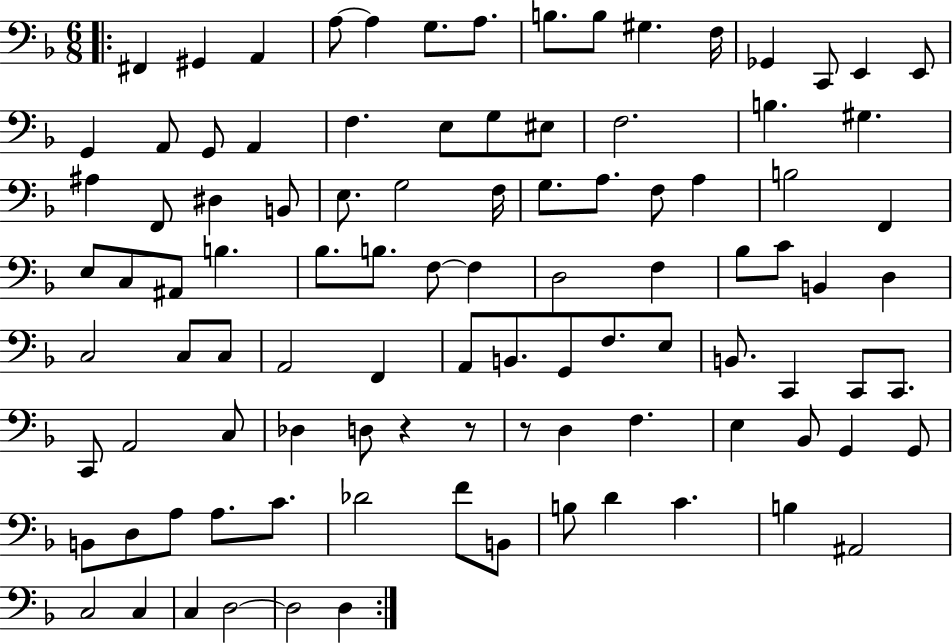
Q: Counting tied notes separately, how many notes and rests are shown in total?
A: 100